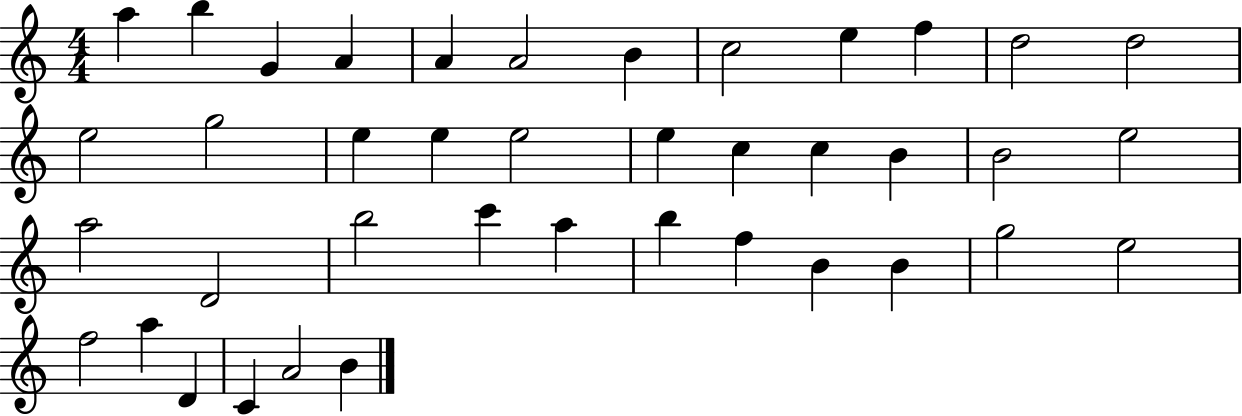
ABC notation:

X:1
T:
M:4/4
L:1/8
K:C
a2 b2 G2 A2 | A2 A4 B2 | c4 e2 f2 | d4 d4 |
e4 g4 | e2 e2 e4 | e2 c2 c2 B2 | B4 e4 |
a4 D4 | b4 c'2 a2 | b2 f2 B2 B2 | g4 e4 |
f4 a2 D2 | C2 A4 B2 |]